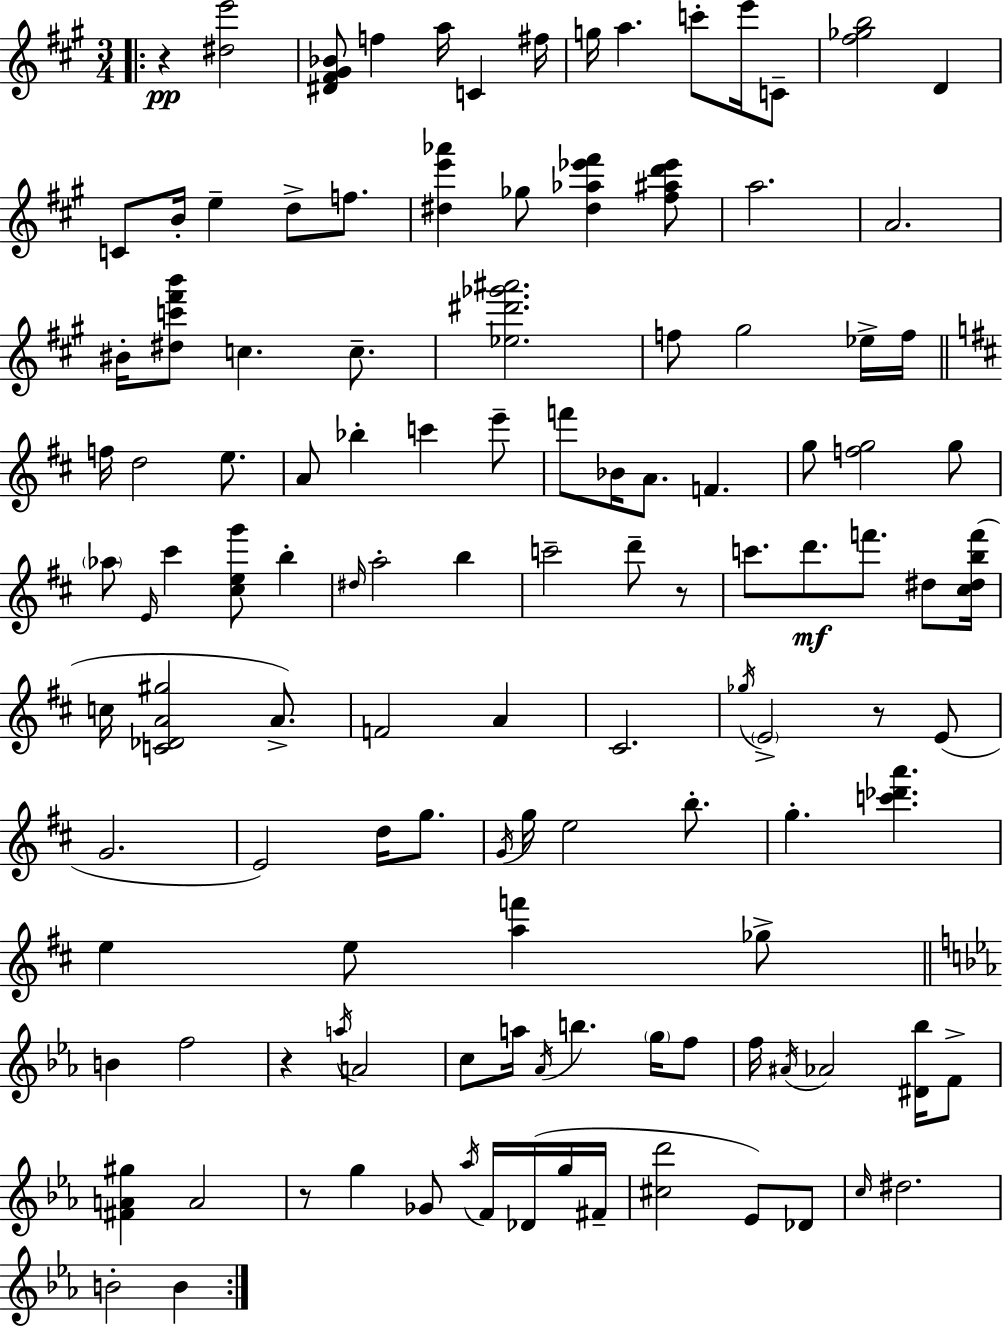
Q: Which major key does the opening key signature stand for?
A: A major